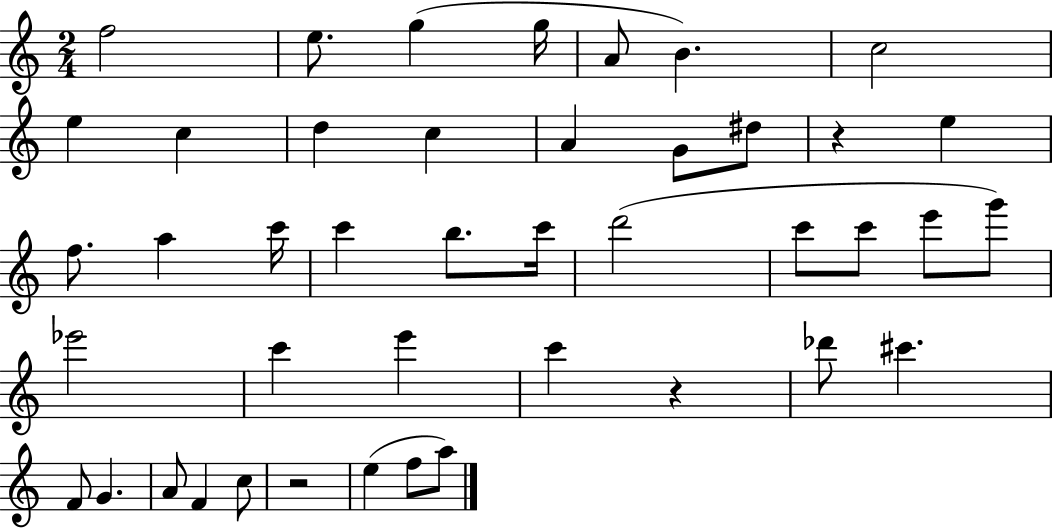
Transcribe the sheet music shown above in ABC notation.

X:1
T:
M:2/4
L:1/8
K:C
f4 | e3/2 (g2 g/2 | A B3) | c4 |
e2 c2 | d2 c2 | A2 G ^d | z2 e2 |
f3/2 a2 c'/2 | c'2 b3/2 c'/2 | (d'4 | c' c' e' g') |
_e'4 | c'2 e'2 | c'2 z2 | _d' ^c'3 |
F G3 | A F2 c | z4 | (e2 f a) |]